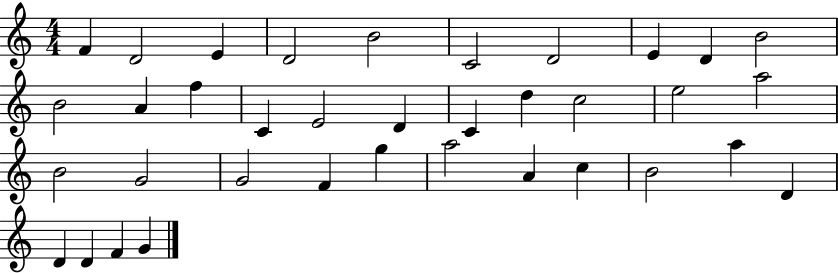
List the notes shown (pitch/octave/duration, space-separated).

F4/q D4/h E4/q D4/h B4/h C4/h D4/h E4/q D4/q B4/h B4/h A4/q F5/q C4/q E4/h D4/q C4/q D5/q C5/h E5/h A5/h B4/h G4/h G4/h F4/q G5/q A5/h A4/q C5/q B4/h A5/q D4/q D4/q D4/q F4/q G4/q